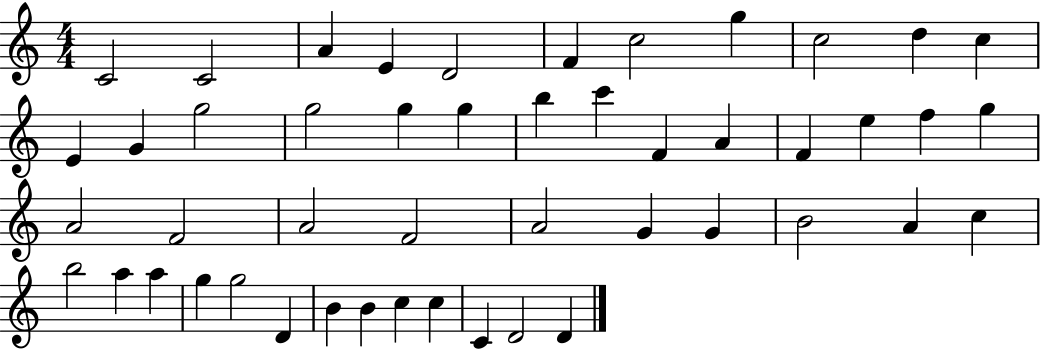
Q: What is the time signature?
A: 4/4